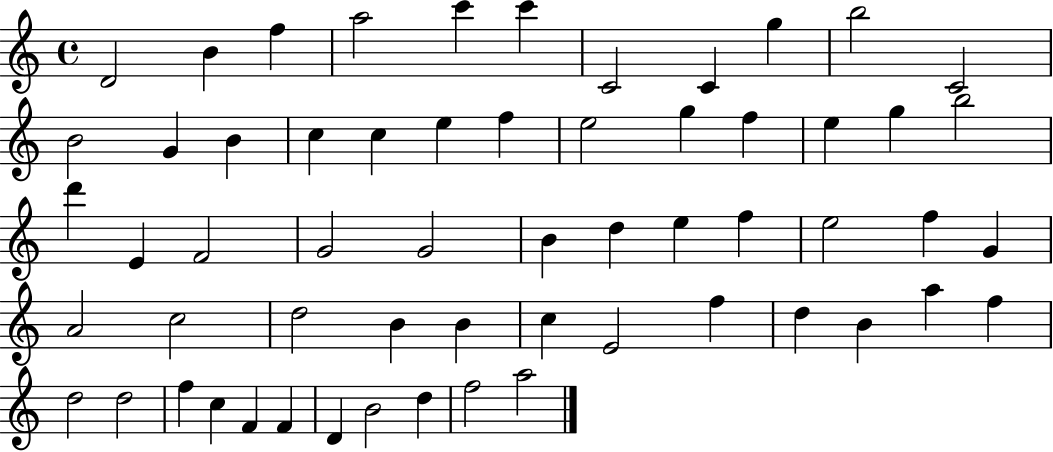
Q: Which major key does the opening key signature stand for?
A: C major